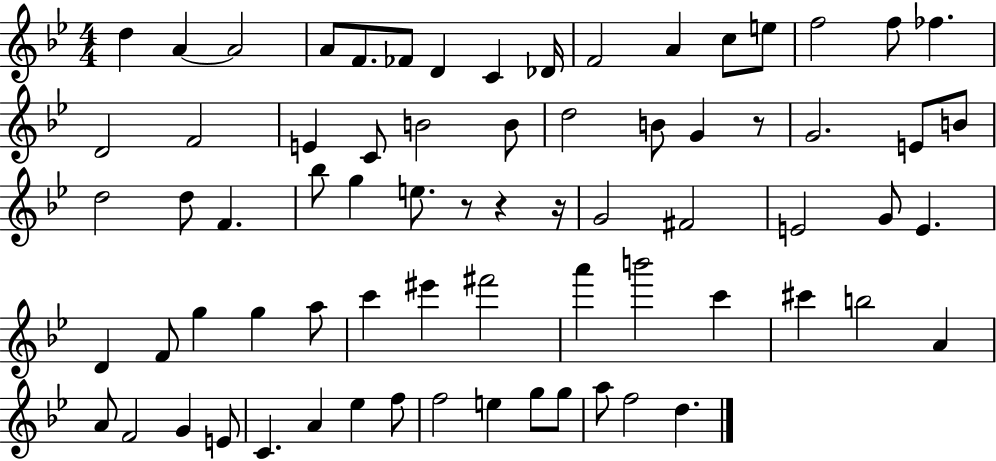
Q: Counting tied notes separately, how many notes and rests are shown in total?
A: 72